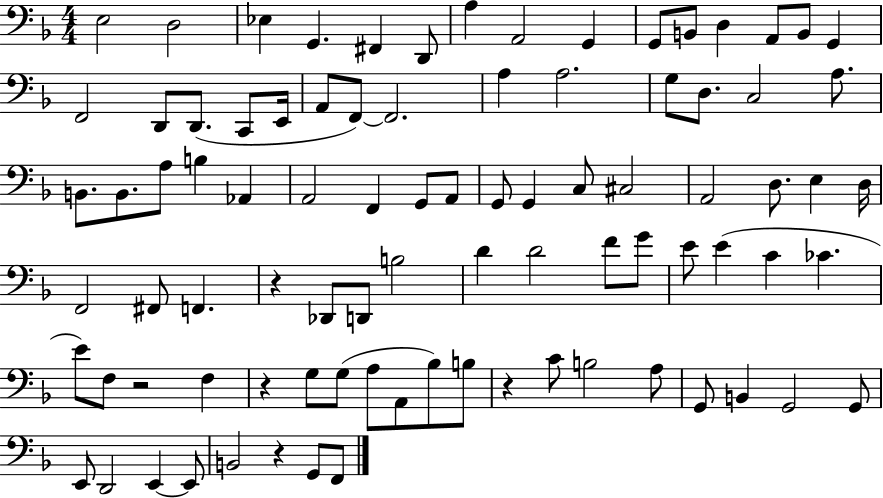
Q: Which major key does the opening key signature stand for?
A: F major